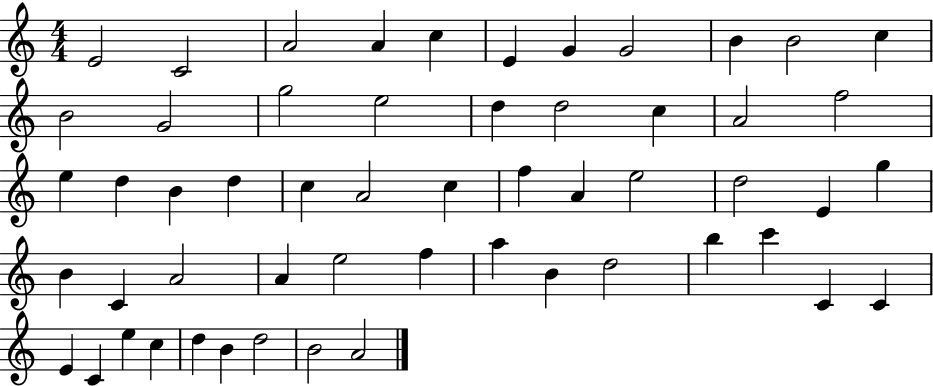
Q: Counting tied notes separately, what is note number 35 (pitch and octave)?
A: C4